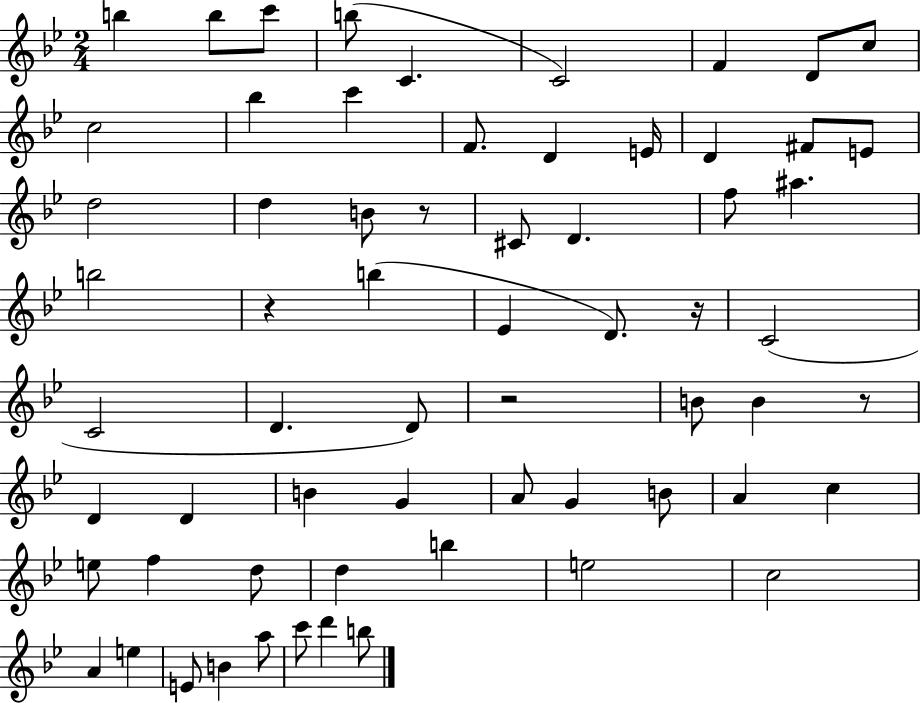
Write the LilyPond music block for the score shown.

{
  \clef treble
  \numericTimeSignature
  \time 2/4
  \key bes \major
  b''4 b''8 c'''8 | b''8( c'4. | c'2) | f'4 d'8 c''8 | \break c''2 | bes''4 c'''4 | f'8. d'4 e'16 | d'4 fis'8 e'8 | \break d''2 | d''4 b'8 r8 | cis'8 d'4. | f''8 ais''4. | \break b''2 | r4 b''4( | ees'4 d'8.) r16 | c'2( | \break c'2 | d'4. d'8) | r2 | b'8 b'4 r8 | \break d'4 d'4 | b'4 g'4 | a'8 g'4 b'8 | a'4 c''4 | \break e''8 f''4 d''8 | d''4 b''4 | e''2 | c''2 | \break a'4 e''4 | e'8 b'4 a''8 | c'''8 d'''4 b''8 | \bar "|."
}